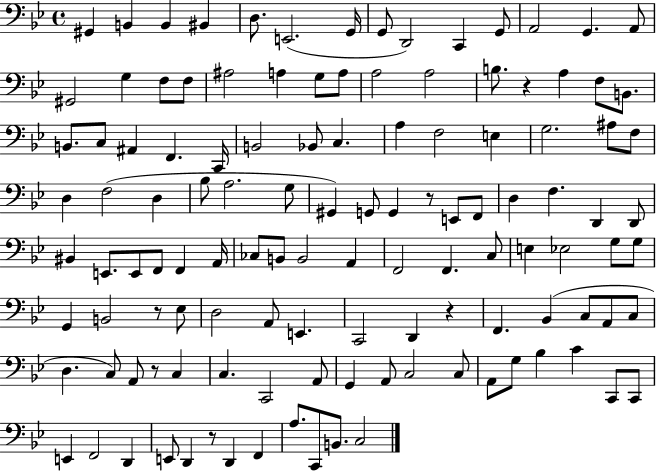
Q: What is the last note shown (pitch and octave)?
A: C3